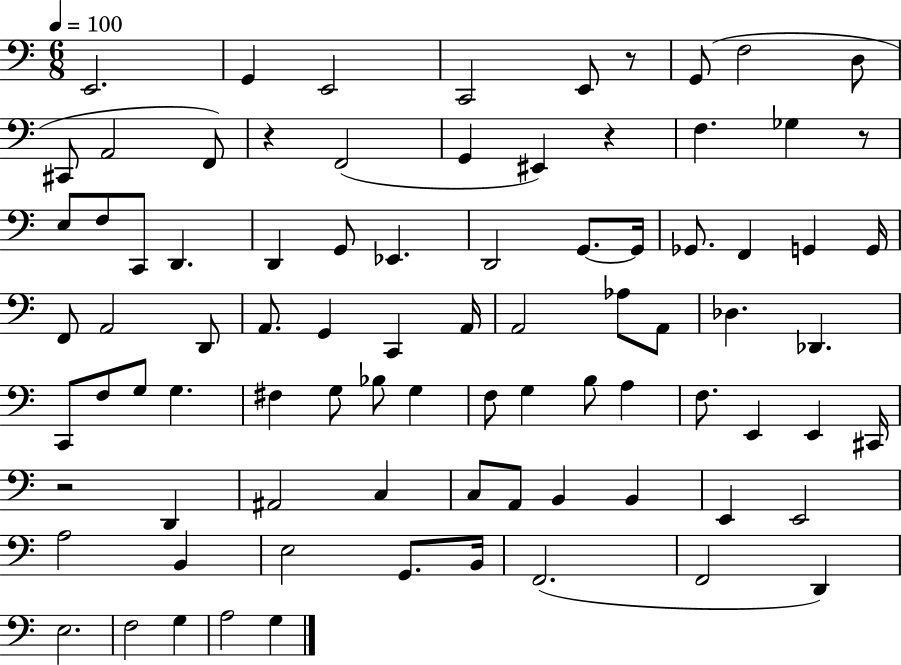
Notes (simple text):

E2/h. G2/q E2/h C2/h E2/e R/e G2/e F3/h D3/e C#2/e A2/h F2/e R/q F2/h G2/q E#2/q R/q F3/q. Gb3/q R/e E3/e F3/e C2/e D2/q. D2/q G2/e Eb2/q. D2/h G2/e. G2/s Gb2/e. F2/q G2/q G2/s F2/e A2/h D2/e A2/e. G2/q C2/q A2/s A2/h Ab3/e A2/e Db3/q. Db2/q. C2/e F3/e G3/e G3/q. F#3/q G3/e Bb3/e G3/q F3/e G3/q B3/e A3/q F3/e. E2/q E2/q C#2/s R/h D2/q A#2/h C3/q C3/e A2/e B2/q B2/q E2/q E2/h A3/h B2/q E3/h G2/e. B2/s F2/h. F2/h D2/q E3/h. F3/h G3/q A3/h G3/q